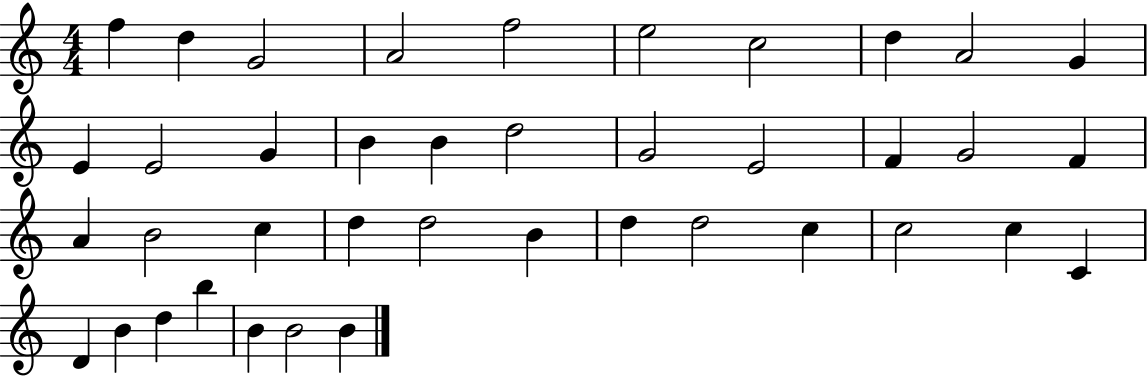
F5/q D5/q G4/h A4/h F5/h E5/h C5/h D5/q A4/h G4/q E4/q E4/h G4/q B4/q B4/q D5/h G4/h E4/h F4/q G4/h F4/q A4/q B4/h C5/q D5/q D5/h B4/q D5/q D5/h C5/q C5/h C5/q C4/q D4/q B4/q D5/q B5/q B4/q B4/h B4/q